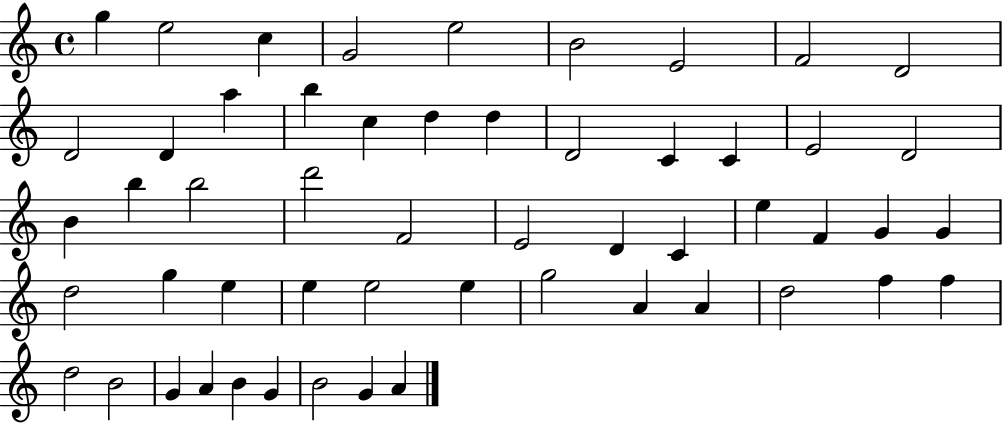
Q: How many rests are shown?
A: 0